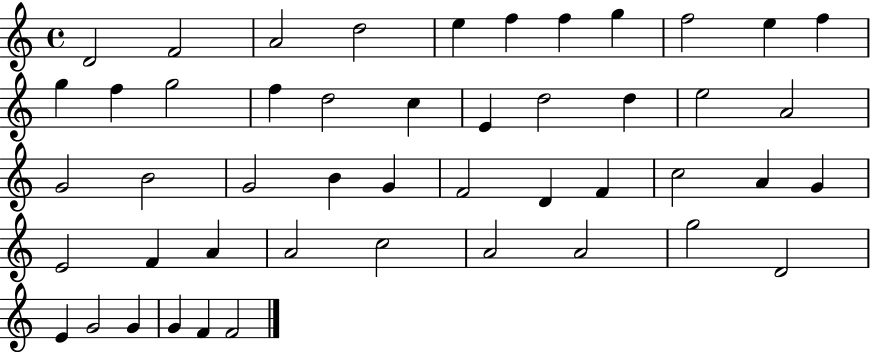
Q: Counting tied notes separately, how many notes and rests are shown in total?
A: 48